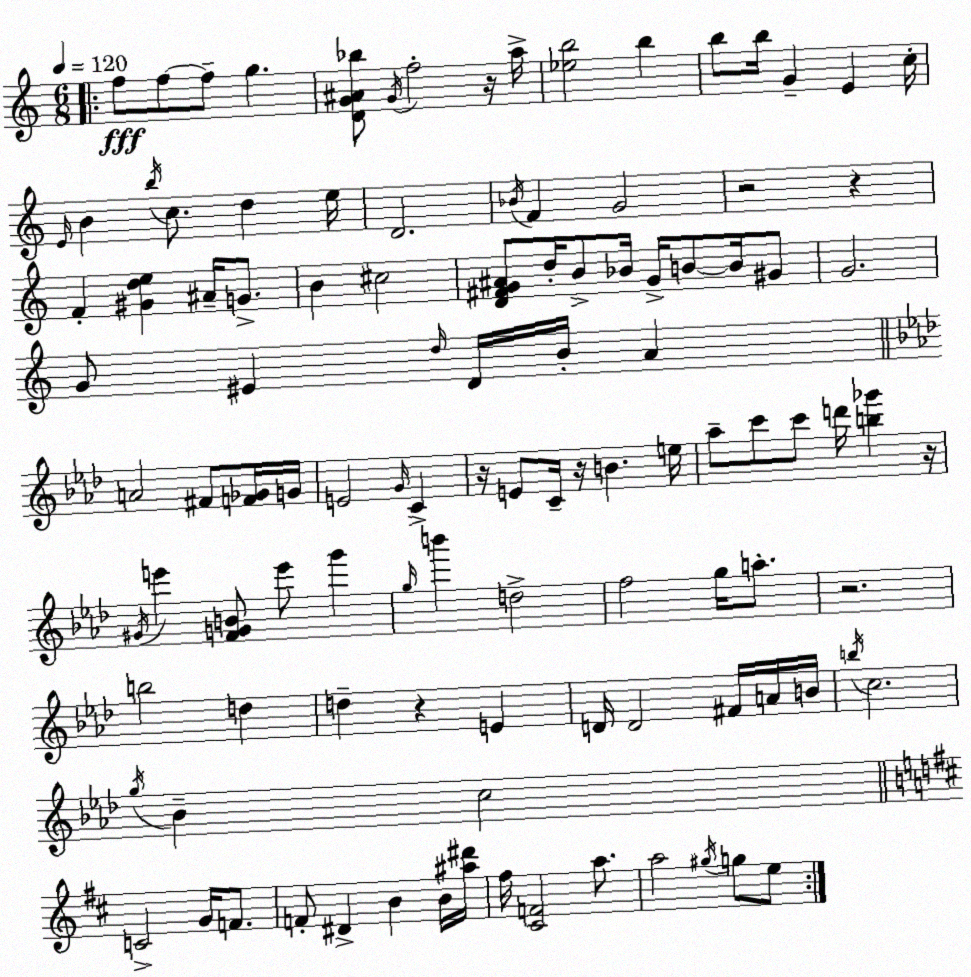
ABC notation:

X:1
T:
M:6/8
L:1/8
Q:1/4=120
K:Am
|: !fff!f f- !tenuto!f g3 | [DG^A_b] {/G/2} .f4 z/2 !accent!=a/2 | [_eb]4 b2 | b b/2 !tenuto!G2 E2 .c/2 |
{E/2} B2 {/b/2} c3/2 d2 e/2 | D6 | {/_B/2} F2 G4 | z4 z2 |
.F2 [^Gde]2 !tenuto!^A/2 !accent!=G3/2 | B2 ^c4 | [D^FG^A] .d/2 !accent!B _B/2 !accent!G/2 =B- =B/2 ^G | G6 |
G ^E2 {d/2} D/2 .B/2 A2 ||
K:Fm
=A4 ^F [=F_G]/2 =G/2 | =E4 {G/2} !accent!C2 | z/2 =E !tenuto!C/2 z/2 =B3 =e/2 | !tenuto!a c' c' =d'/2 [=b_g']2 z/2 |
{/^G/2} =e'2 [F=G=B] =e' =g'2 | {g/2} =b'2 !accent!=d4 | f4 g/2 .=a3/2 | z6 |
=b4 =d2 | !tenuto!=d2 z2 =E2 | =D/2 =D4 ^F/2 =A/2 =B/2 | {/=b/2} c6 |
{/g/2} !tenuto!B2 c4 ||
K:Bm
!accent!=C4 G/2 =F3/2 | .=F !accent!^D2 B2 B/2 [^a^d']/2 | f/2 [C=F]4 a3/2 | a4 {/^g/2} =g e :|